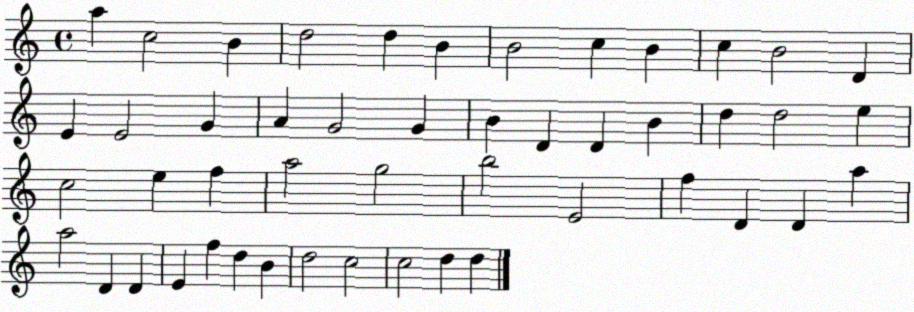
X:1
T:
M:C
L:1/8
K:C
a2 c4 B2 | d4 d2 B2 | B4 c2 B2 | c2 B4 D2 |
E2 E4 G2 | A2 G4 G2 | B2 D2 D2 B2 | d2 d4 e2 |
c4 e2 f2 | a4 g4 | b4 E4 | f2 D2 D2 a2 |
a4 D2 D2 | E2 f2 d2 B2 | d4 c4 | c4 d2 d2 |]